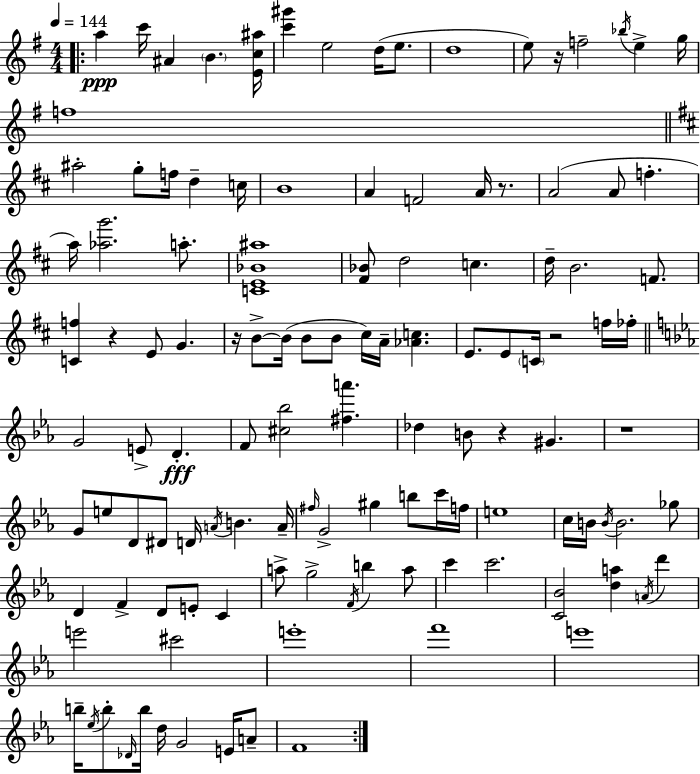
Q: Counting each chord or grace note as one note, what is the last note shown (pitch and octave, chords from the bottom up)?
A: F4